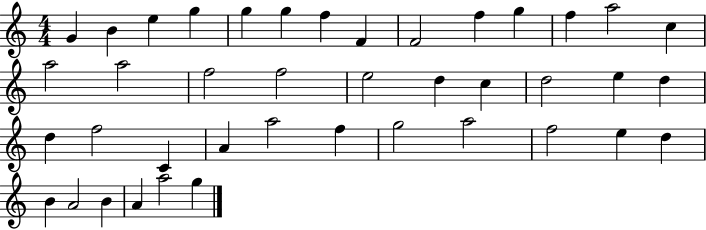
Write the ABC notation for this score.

X:1
T:
M:4/4
L:1/8
K:C
G2 B2 e2 g2 | g2 g2 f2 F2 | F4 f2 g2 | f2 a4 c2 |
a4 a4 | f4 f4 | e4 d2 c2 | d4 e2 d2 |
d2 f4 C2 | A2 a4 f2 | g4 a4 | f4 e2 d2 |
B2 A4 B2 | A2 a4 g2 |]